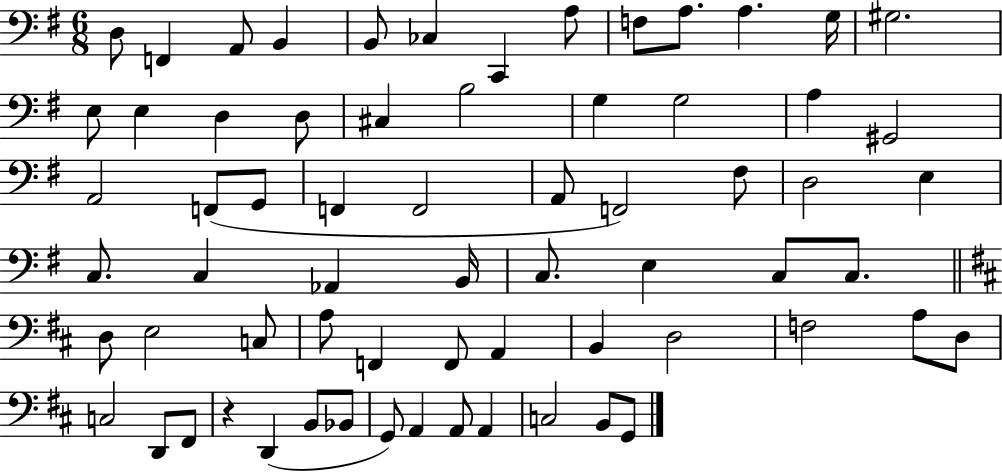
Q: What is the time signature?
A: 6/8